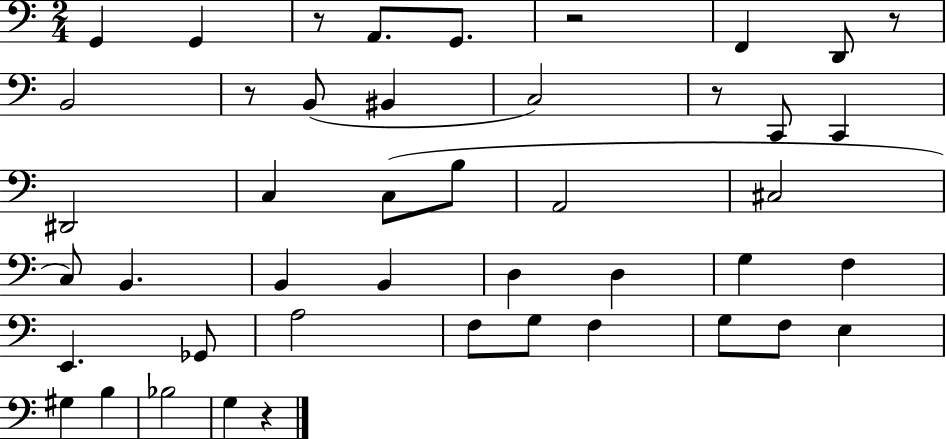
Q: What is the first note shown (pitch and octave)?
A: G2